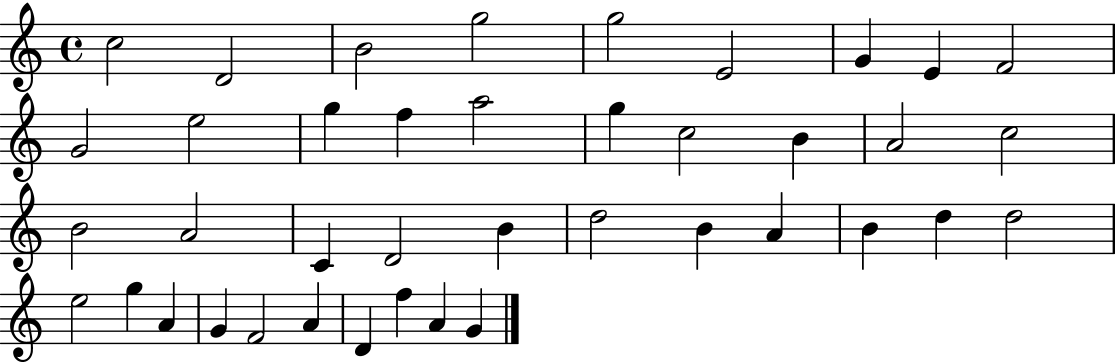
{
  \clef treble
  \time 4/4
  \defaultTimeSignature
  \key c \major
  c''2 d'2 | b'2 g''2 | g''2 e'2 | g'4 e'4 f'2 | \break g'2 e''2 | g''4 f''4 a''2 | g''4 c''2 b'4 | a'2 c''2 | \break b'2 a'2 | c'4 d'2 b'4 | d''2 b'4 a'4 | b'4 d''4 d''2 | \break e''2 g''4 a'4 | g'4 f'2 a'4 | d'4 f''4 a'4 g'4 | \bar "|."
}